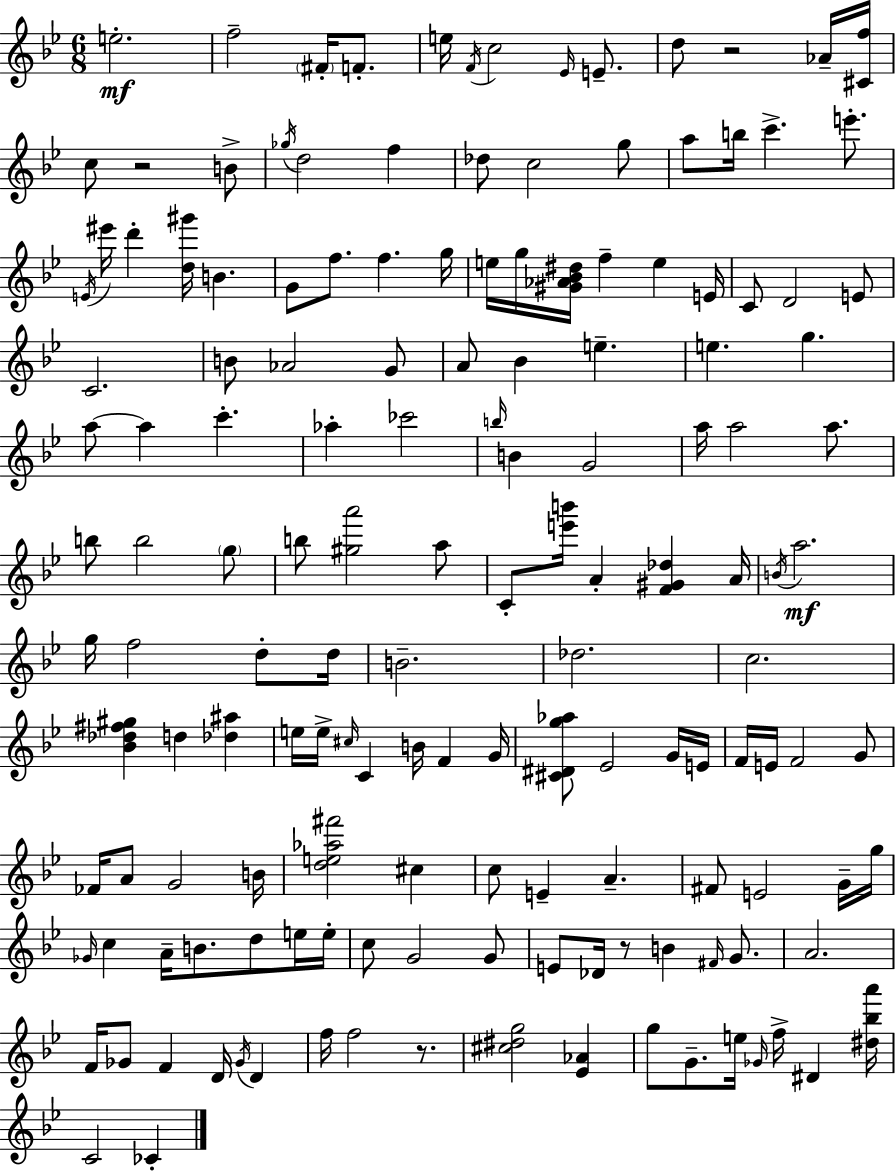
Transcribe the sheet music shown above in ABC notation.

X:1
T:
M:6/8
L:1/8
K:Gm
!mf!.=e6 | !tenuto!f4 .^F/2 .=F3/2 | =e/2 {/F/2} c4 {_E/2} !tenuto!=E3/2 | d z4 !tenuto!_A/2 [^Cf]/2 |
c z4 !accent!=B | {/_g/2} d4 f2 | _d c4 g | a =b/2 !accent!c'3 .=e'3/2 |
{/=E/2} ^e'/2 .d'2 [d^g']/2 =B3 | G f3/2 f3 g/2 | =e/2 g/2 [^G_AB^d]/2 !tenuto!f2 =e2 =E/2 | C D4 =E |
C6 | =B _A4 G | A B2 !tenuto!=e3 | =e3 g3 |
a- a2 .c'3 | ._a2 _c'4 | {=b/2} =B2 G4 | a/2 a4 a3/2 |
=b =b4 g | =b [^ga']4 a | .C [=e'=b']/2 .A2 [F^G_d]2 A/2 | {/=B/2} !mf!a6 |
g/2 f4 .d d/2 | !tenuto!=B6 | _d6 | c6 |
[B_d^f^g]2 =d2 [_d^a]2 | =e/2 !accent!=e/2 {^c/2} =C2 =B/2 F2 G/2 | [^C^Dg_a] E4 G/2 =E/2 | F/2 =E/2 F4 G |
_F/2 A G4 =B/2 | [d=e_a^f']4 ^c2 | c !tenuto!=E2 !tenuto!A3 | ^F =E4 !tenuto!G/2 g/2 |
{_G/2} c2 !tenuto!A/2 =B3/2 d =e/2 .=e/2 | c G4 G | =E _D/2 z =B2 {^F/2} G3/2 | A6 |
F/2 _G F2 D/2 {/_G/2} D2 | f/2 f4 z3/2 | [^c^dg]4 [E_A]2 | g !tenuto!G3/2 =e/2 {_G/2} !accent!f/2 ^D2 [^dba']/2 |
C4 ._C2 |]